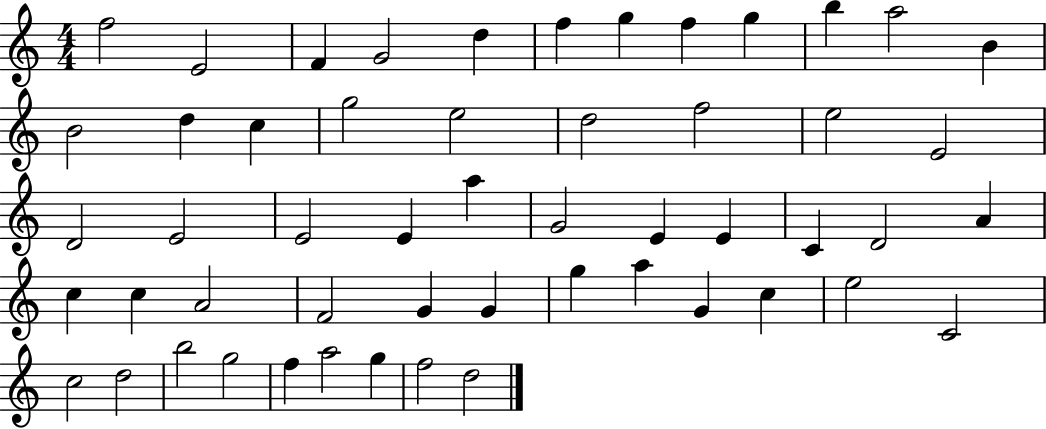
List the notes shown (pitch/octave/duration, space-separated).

F5/h E4/h F4/q G4/h D5/q F5/q G5/q F5/q G5/q B5/q A5/h B4/q B4/h D5/q C5/q G5/h E5/h D5/h F5/h E5/h E4/h D4/h E4/h E4/h E4/q A5/q G4/h E4/q E4/q C4/q D4/h A4/q C5/q C5/q A4/h F4/h G4/q G4/q G5/q A5/q G4/q C5/q E5/h C4/h C5/h D5/h B5/h G5/h F5/q A5/h G5/q F5/h D5/h